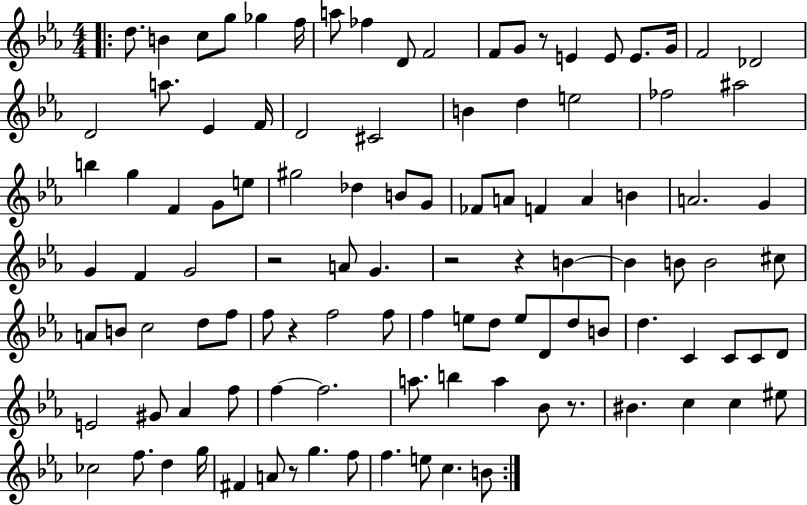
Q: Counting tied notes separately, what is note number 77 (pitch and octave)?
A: G#4